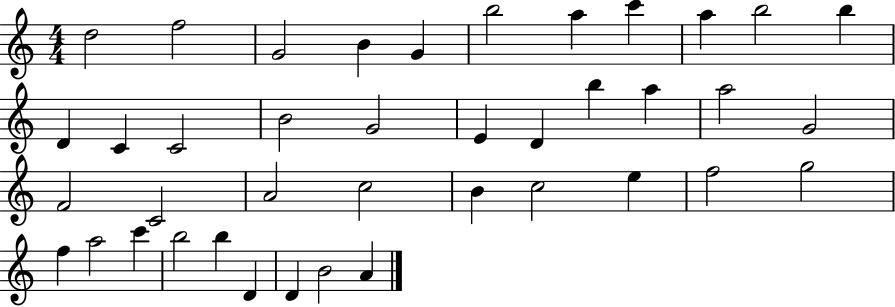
{
  \clef treble
  \numericTimeSignature
  \time 4/4
  \key c \major
  d''2 f''2 | g'2 b'4 g'4 | b''2 a''4 c'''4 | a''4 b''2 b''4 | \break d'4 c'4 c'2 | b'2 g'2 | e'4 d'4 b''4 a''4 | a''2 g'2 | \break f'2 c'2 | a'2 c''2 | b'4 c''2 e''4 | f''2 g''2 | \break f''4 a''2 c'''4 | b''2 b''4 d'4 | d'4 b'2 a'4 | \bar "|."
}